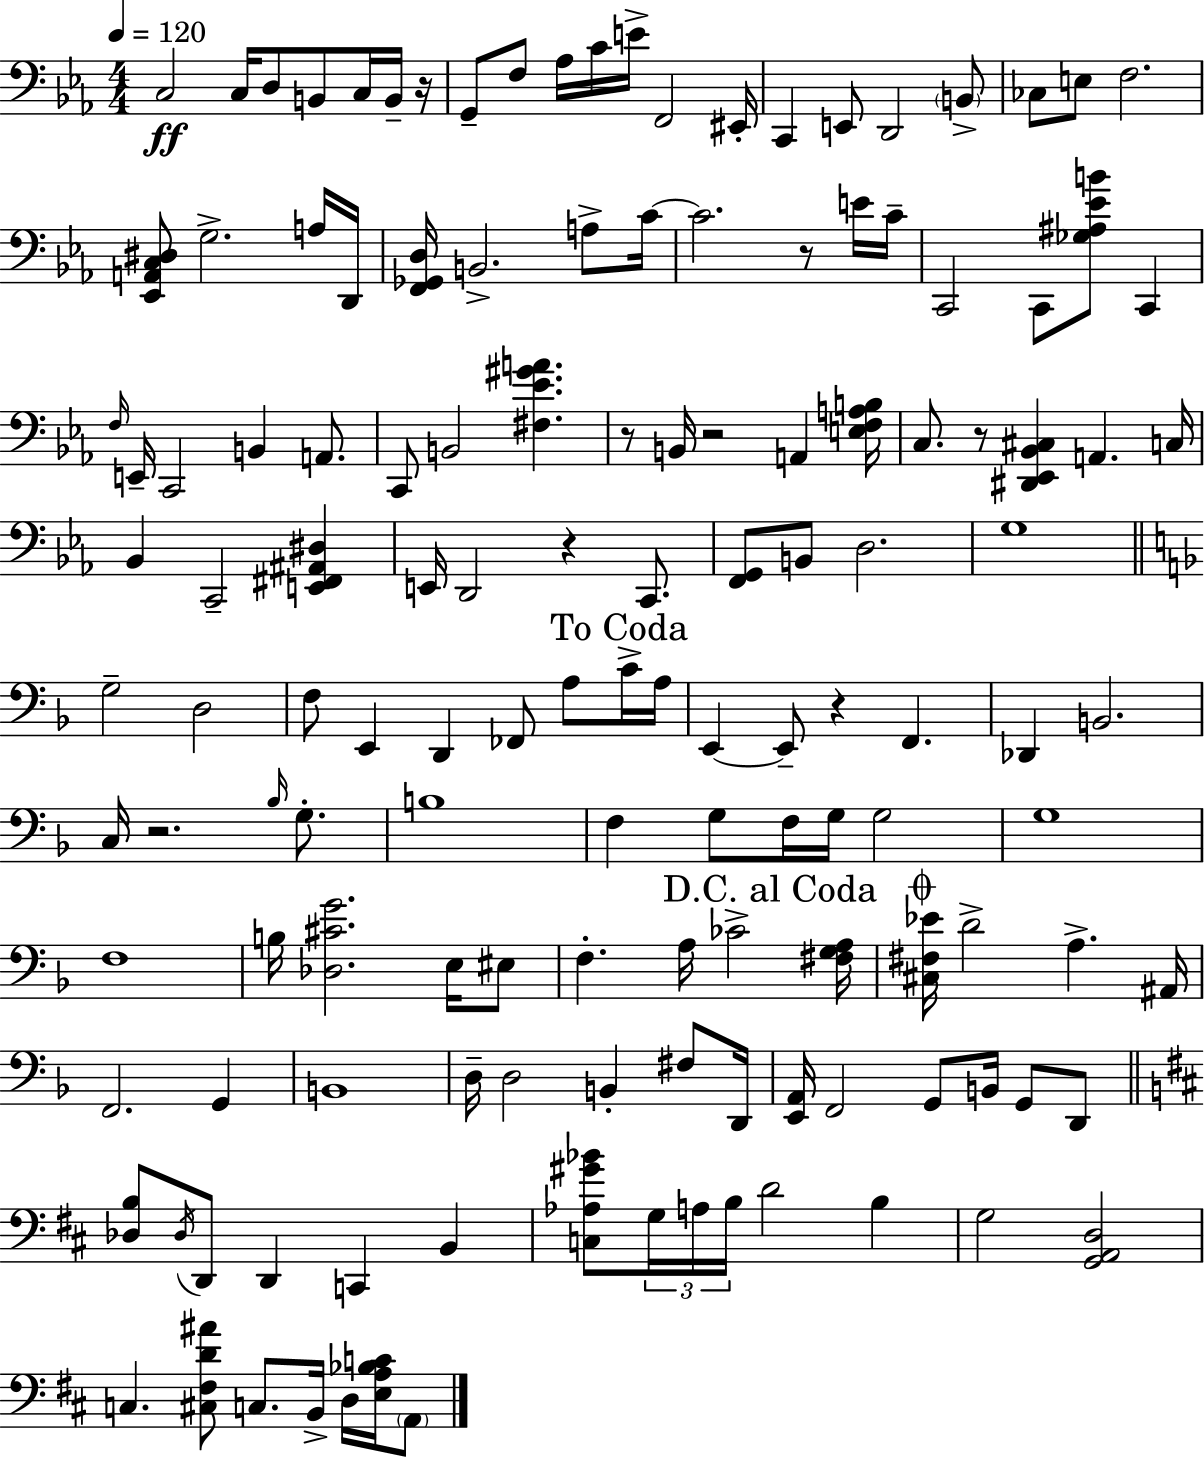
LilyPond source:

{
  \clef bass
  \numericTimeSignature
  \time 4/4
  \key ees \major
  \tempo 4 = 120
  c2\ff c16 d8 b,8 c16 b,16-- r16 | g,8-- f8 aes16 c'16 e'16-> f,2 eis,16-. | c,4 e,8 d,2 \parenthesize b,8-> | ces8 e8 f2. | \break <ees, a, c dis>8 g2.-> a16 d,16 | <f, ges, d>16 b,2.-> a8-> c'16~ | c'2. r8 e'16 c'16-- | c,2 c,8 <ges ais ees' b'>8 c,4 | \break \grace { f16 } e,16-- c,2 b,4 a,8. | c,8 b,2 <fis ees' gis' a'>4. | r8 b,16 r2 a,4 <e f a b>16 | c8. r8 <dis, ees, bes, cis>4 a,4. c16 | \break bes,4 c,2-- <e, fis, ais, dis>4 | e,16 d,2 r4 c,8. | <f, g,>8 b,8 d2. | g1 | \break \bar "||" \break \key f \major g2-- d2 | f8 e,4 d,4 fes,8 a8 c'16-> a16 | \once \override Score.RehearsalMark.break-visibility = #begin-of-line-invisible \once \override Score.RehearsalMark.self-alignment-X = #RIGHT \mark "To Coda" e,4~ e,8-- r4 f,4. | des,4 b,2. | \break c16 r2. \grace { bes16 } g8.-. | b1 | f4 g8 f16 g16 g2 | g1 | \break f1 | b16 <des cis' g'>2. e16 eis8 | f4.-. a16 ces'2-> <fis g a>16 | \once \override Score.RehearsalMark.break-visibility = #begin-of-line-invisible \once \override Score.RehearsalMark.self-alignment-X = #RIGHT \mark "D.C. al Coda" <>^\markup { \musicglyph "scripts.coda" } <cis fis ees'>16 d'2-> a4.-> ais,16 | \break f,2. g,4 | b,1 | d16-- d2 b,4-. fis8 d,16 | <e, a,>16 f,2 g,8 b,16 g,8 d,8 | \break \bar "||" \break \key d \major <des b>8 \acciaccatura { des16 } d,8 d,4 c,4 b,4 | <c aes gis' bes'>8 \tuplet 3/2 { g16 a16 b16 } d'2 b4 | g2 <g, a, d>2 | c4. <cis fis d' ais'>8 c8. b,16-> d16 <e a bes c'>16 \parenthesize a,8 | \break \bar "|."
}